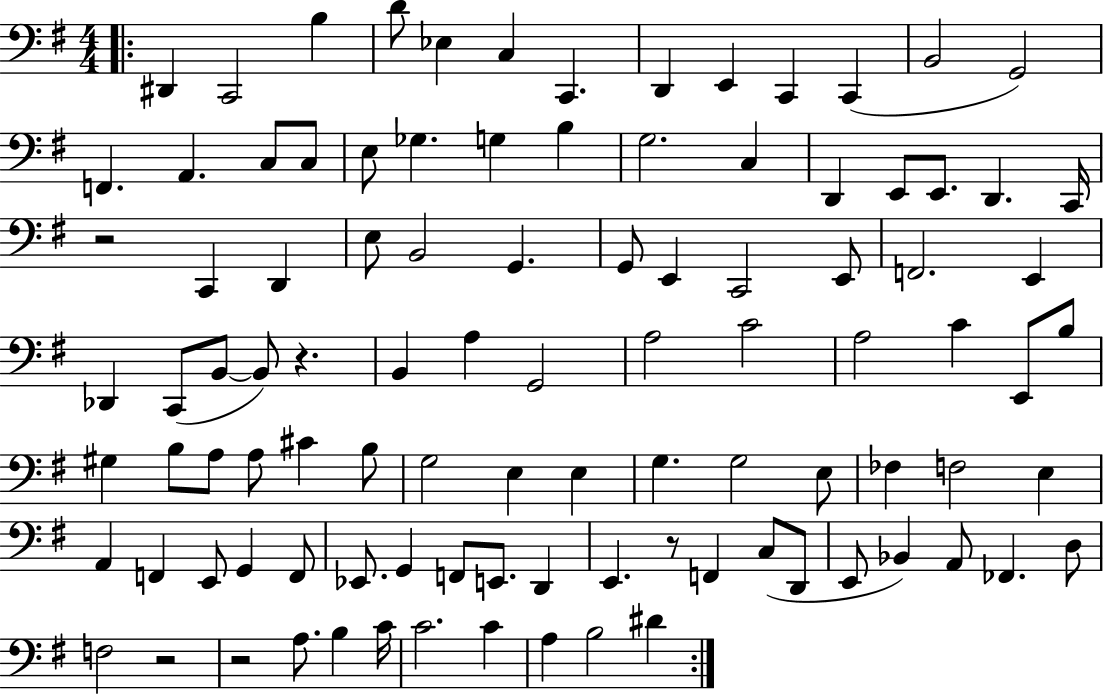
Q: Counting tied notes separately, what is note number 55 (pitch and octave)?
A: A3